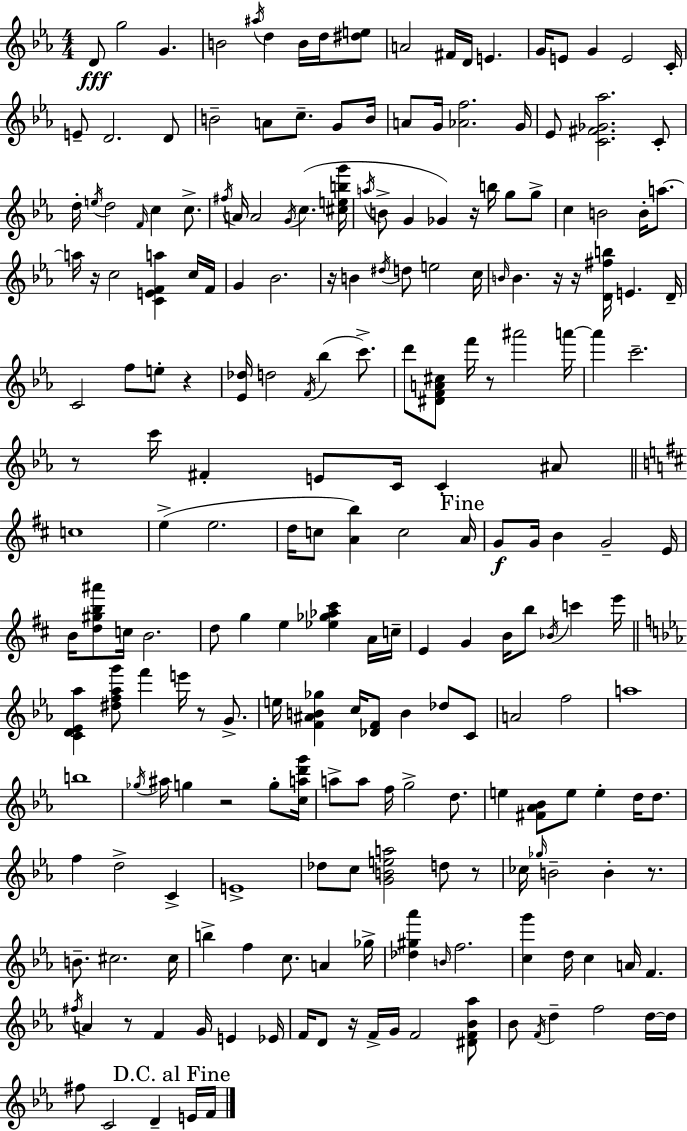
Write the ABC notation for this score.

X:1
T:
M:4/4
L:1/8
K:Eb
!fff!D g4 G3 | =B4 {/^a/2} d2 =B/2 d/2 [^d=e] | =A4 ^F/2 D/2 =E3 | G/2 =E G2 =E4 .C/2 |
!tenuto!=E D6 D | !tenuto!=B4 =A !tenuto!c3/2 G =B/2 | =A G/2 [_Af]6 G/2 | E [C^F_Ga]6 .C |
.d/2 {/=e/2} d4 {F/2} c2 !accent!c3/2 | {/^f/2} =A/2 =A4 {/G/2} (c3 [^c=e=bg']/2 | {/=a/2} !accent!=B G2 _G2) z/2 =b/2 =g !accent!=g | c2 =B4 .=B/2 =a3/2- |
=a/2 z/2 c4 [C=EF=a]2 c/2 F/2 | G2 B6 | z/2 =B2 {/^d/2} =d =e4 c/2 | {=B/2} =B3 z/2 z/2 [D^f=b]/2 =E3 !tenuto!D/2 |
C4 f .=e z2 | [E_d]/2 =d4 {/F/2} (b2 !accent!c'3/2) | d' [^DF=A^c] f'/2 z ^a'4 =a'/2- | =a'2 !tenuto!c'6 |
z c'/2 .^F2 =E C/2 .C2 ^A ||
K:D
=c8 | (!accent!e2 e6 | d/2 =c [Ab]2) =c4 A/2 "^Fine"| !f!G G/2 B2 !tenuto!G4 E/2 |
B/2 [d^gb^a'] =c/2 B6 | d g2 e2 [_e_g_ac']2 =A/2 !tenuto!=c/2 | E2 G2 B/2 b {/_B/2} =c'2 e'/2 ||
K:Eb
[CDEa]2 [^dfag'] f'2 =e'/2 z !accent!G3/2 | =e/2 [F^A=B_g]2 c/2 [_DF] =B2 _d C | =A4 f4 | =a8 |
=b8 | {/_g/2} ^a/2 =g2 z4 .=g [c=ad'=g']/2 | !accent!=a =a f/2 !accent!g4 d3/2 | =e2 [^FAB] =e .=e2 d/2 d3/2 |
f2 !accent!d4 !accent!C2 | !accent!=E8 | _d c [G=B=e=a]4 =d z | _c/2 {_g/2} !tenuto!=B4 .=B2 z3/2 |
!tenuto!=B3/2 ^c6 ^c/2 | !accent!=b2 f2 c3/2 =A2 !accent!_g/2 | [_d^ga']2 {=B/2} f6 | [cg']2 d/2 c2 =A/2 F3 |
{/^f/2} =A2 z =F2 G/2 =E2 _E/2 | F/2 D z/2 !accent!F/2 G/2 F4 [^DFBa] | B {/F/2} !tenuto!d2 f4 d/2- d/2 | ^f C4 !tenuto!D2 =E/2 =F/2 "^D.C. al Fine"|]